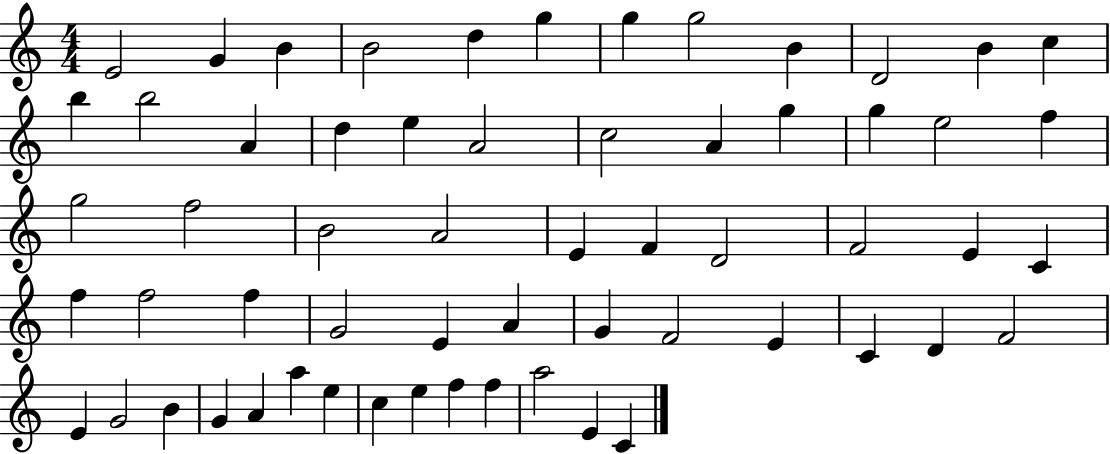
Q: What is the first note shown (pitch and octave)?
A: E4